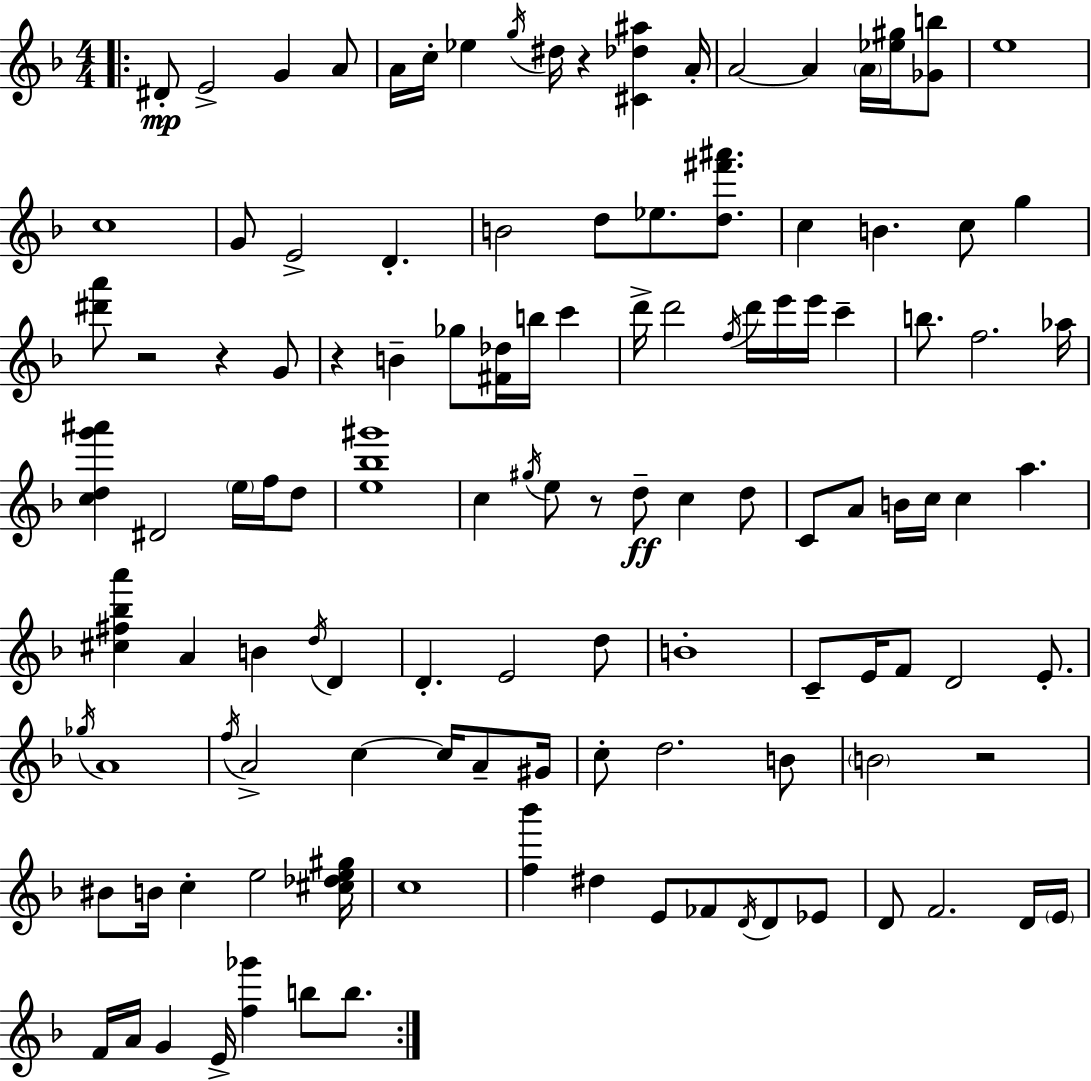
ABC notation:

X:1
T:
M:4/4
L:1/8
K:Dm
|: !mp!.^D !accent!E4 G2 A | A/2 .c/2 _e2 {/g/2} ^d/2 z2 [^C_d^a]2 .=A/2 | A4- A2 A/2 [_e^g]/2 [_G=b] | e8 |
c8 | G !accent!E4 .D3 | =B4 d _e3/2 [d^f'^a']3/2 | c2 =B3 c g2 |
[^d'a'] z4 z2 G | z2 !tenuto!=B2 _g [^F_d]/2 =b/2 c'2 | !accent!d'/2 d'4 {/f/2} d'/2 e'/2 e'/2 !tenuto!c'2 | =b3/2 f6 _a/2 |
[cdg'^a']2 ^D4 e/2 f/2 =d | [eb^g']8 | c2 {/^g/2} e z !ff!!tenuto!d c2 d | C A =B/2 c/2 c2 a3 |
[^c^fba']2 A2 =B2 {/d/2} D2 | .D3 E4 d | .=B8 | !tenuto!C E/2 F D4 .E3/2 |
{/_g/2} A8 | {/f/2} !accent!A4 c2- c/2 !tenuto!A ^G/2 | .c d6 =B | =B4 z4 |
^B =B/2 .c2 e4 [^c_de^g]/2 | c8 | [fb']2 ^d2 E _F {/=D/2} =D _E | D F6 D/2 E/2 |
F/2 A/2 G2 !accent!E/2 [f_g']2 =b =b3/2 :|